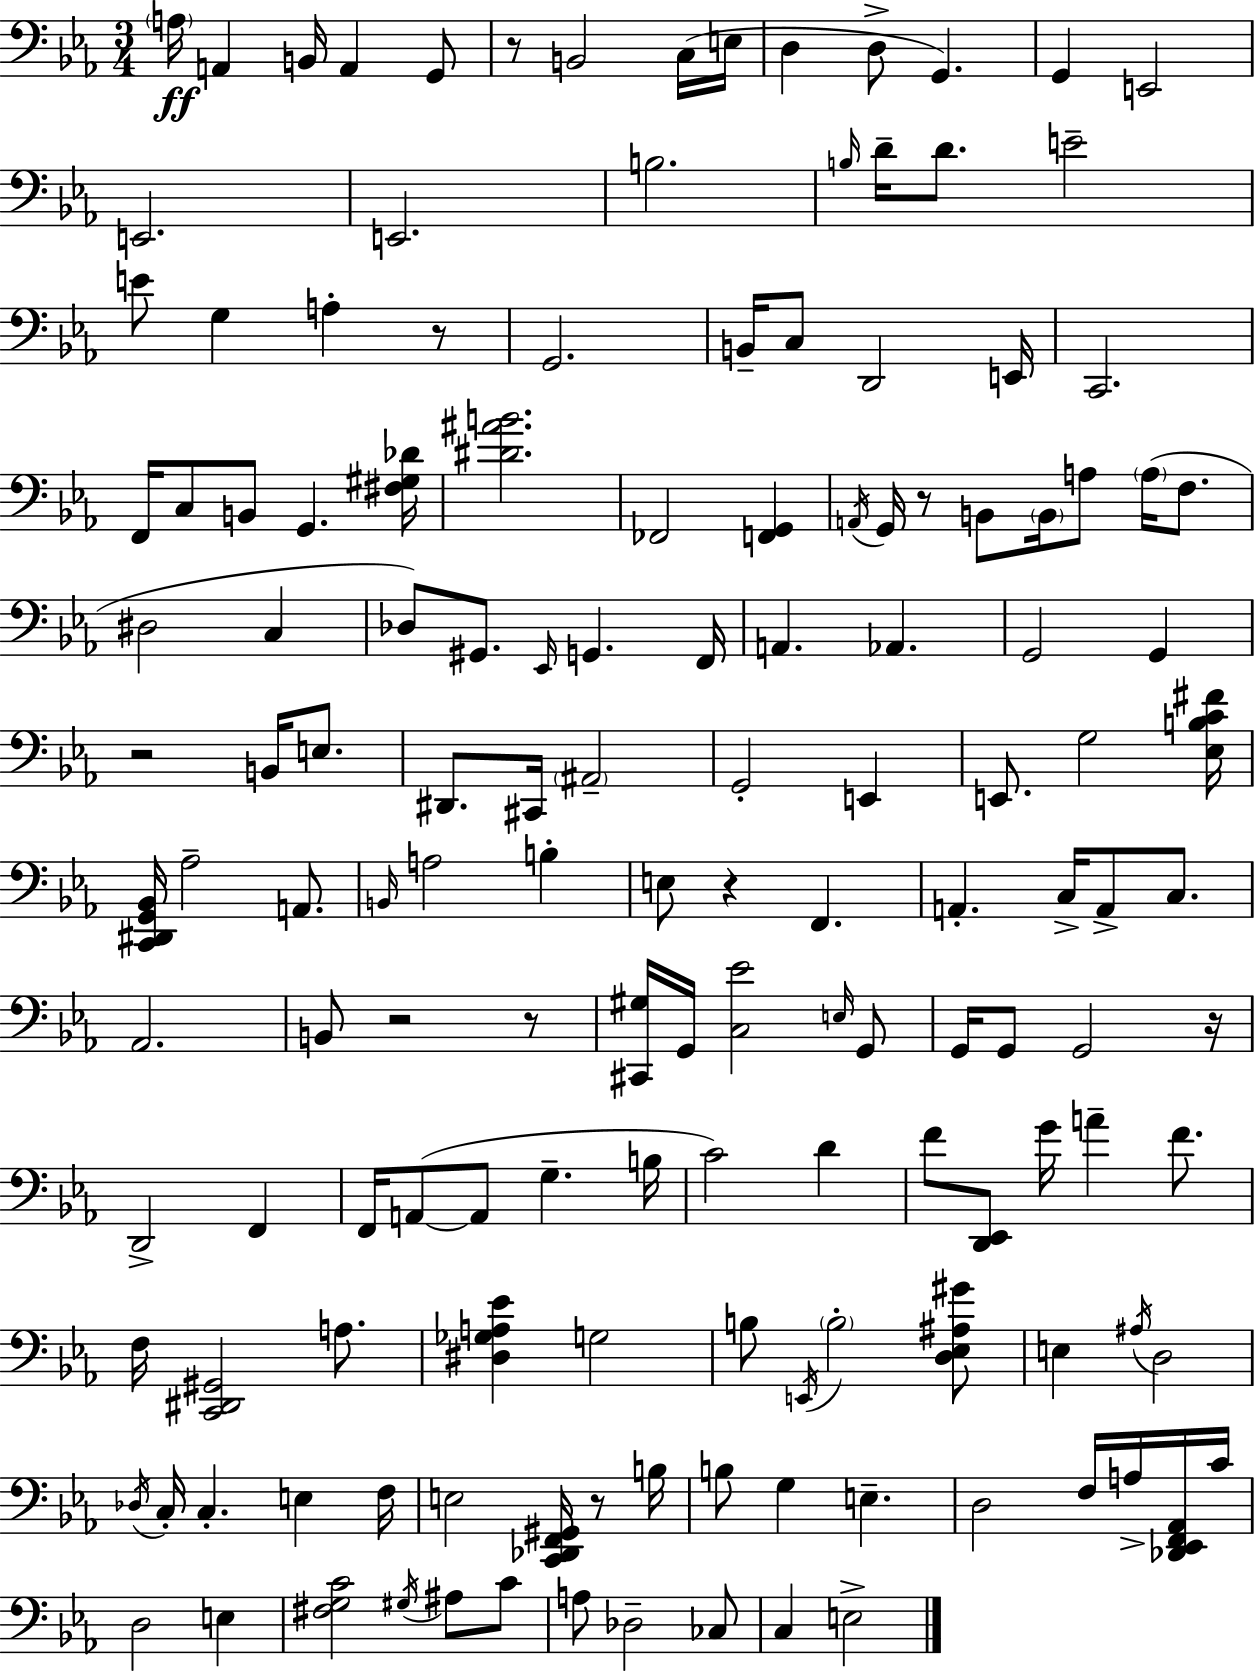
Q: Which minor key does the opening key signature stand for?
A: C minor